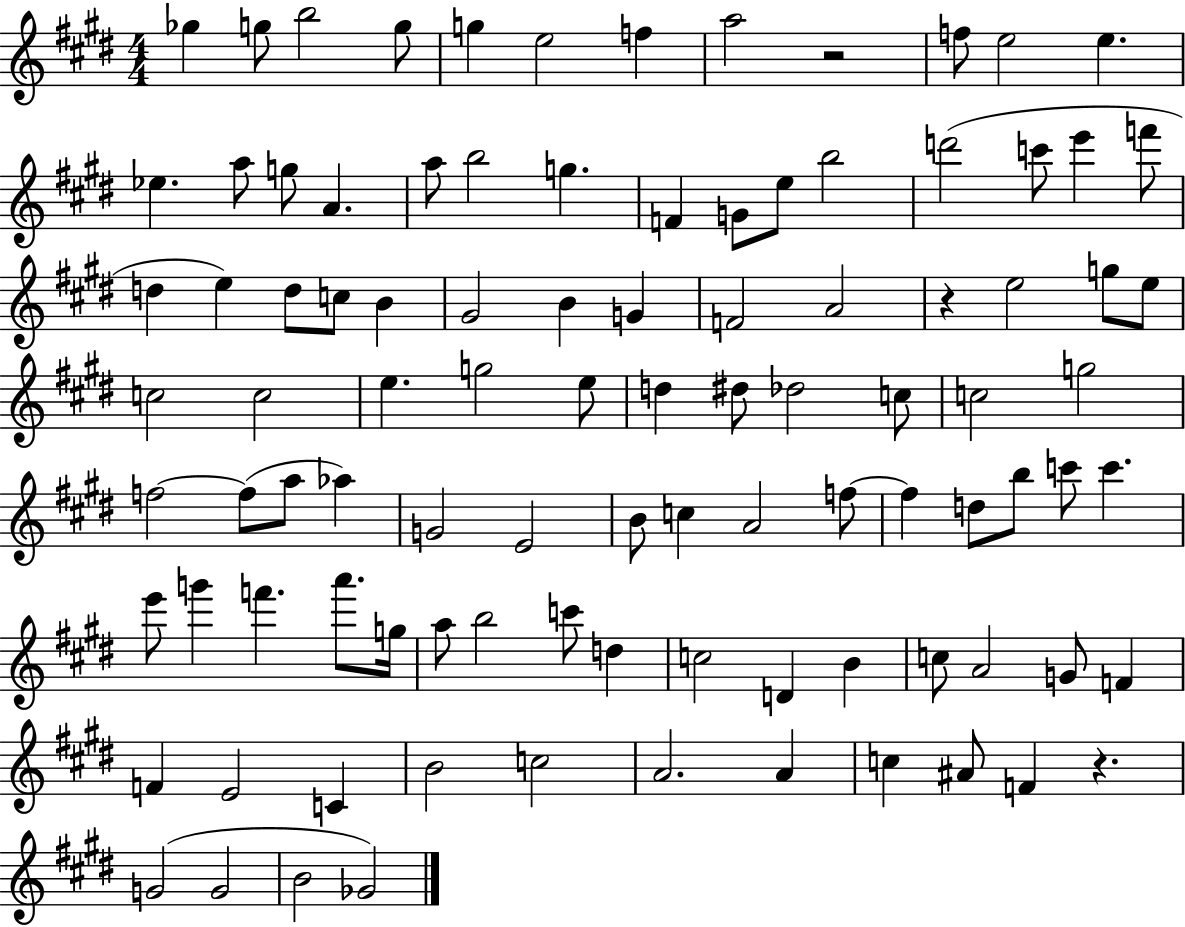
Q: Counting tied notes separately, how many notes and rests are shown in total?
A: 98